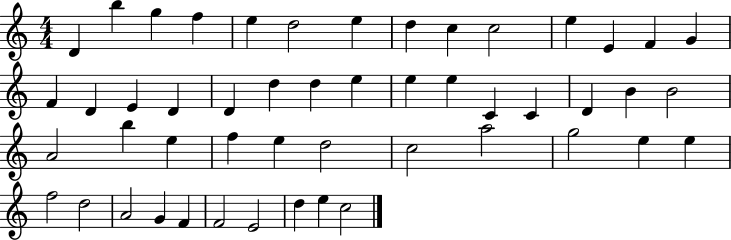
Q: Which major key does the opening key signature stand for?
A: C major